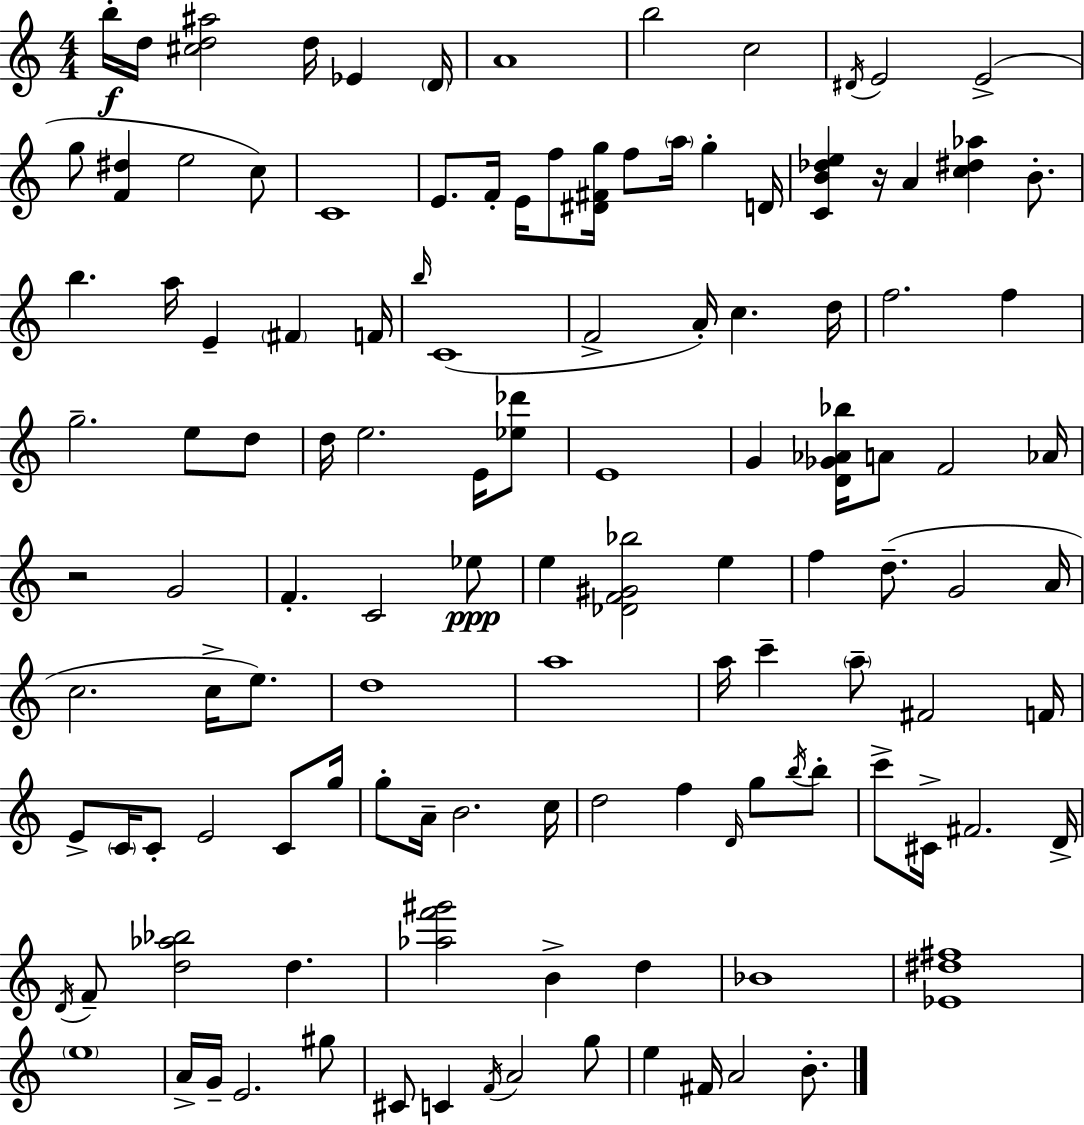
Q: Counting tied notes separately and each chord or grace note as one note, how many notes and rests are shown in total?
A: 122